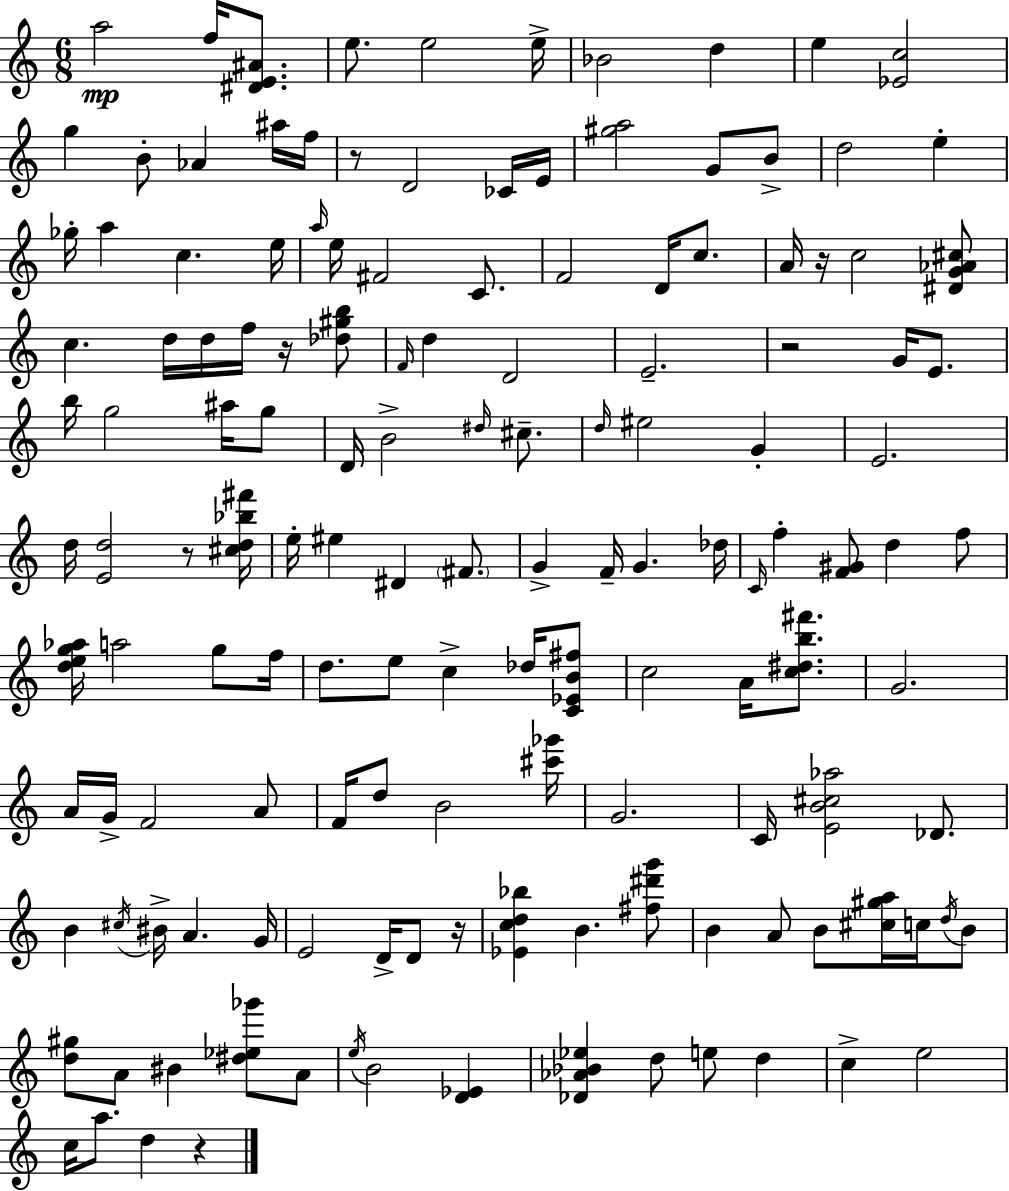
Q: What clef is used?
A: treble